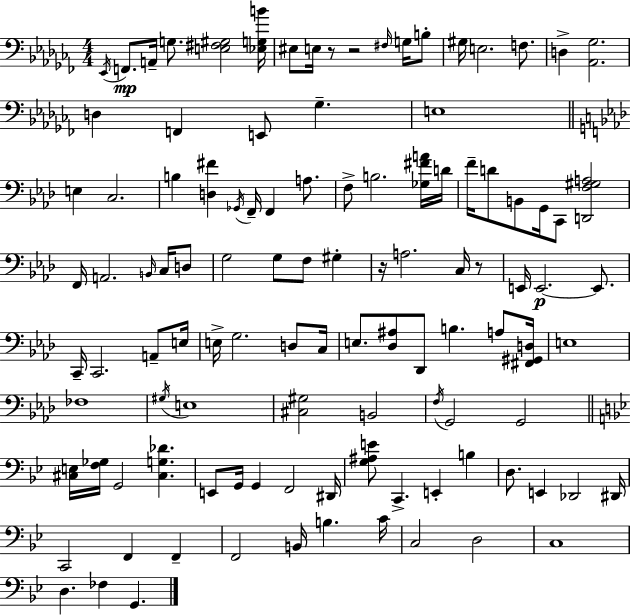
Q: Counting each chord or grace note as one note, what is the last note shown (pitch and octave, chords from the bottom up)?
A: G2